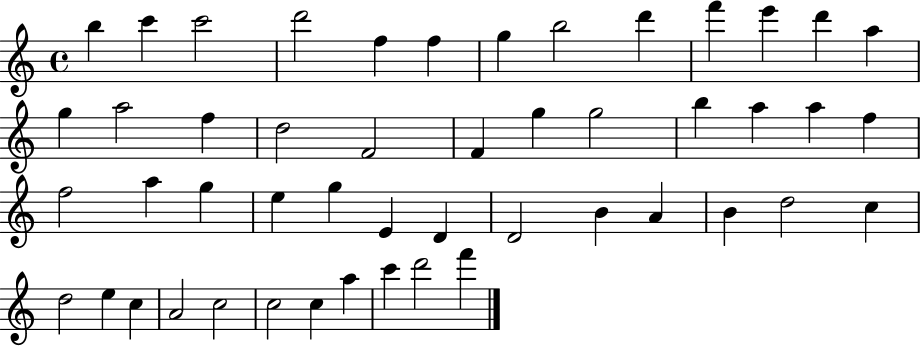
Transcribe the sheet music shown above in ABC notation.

X:1
T:
M:C
L:1/8
K:C
b2 c'2 c'4 | d'4 f2 f2 | g2 b4 d'2 | f'2 e'2 d'2 a2 |
g2 a4 f2 | d4 F4 | F2 g2 g4 | b2 a2 a2 f2 |
f4 a2 g2 | e2 g2 E2 D2 | D4 B2 A2 | B2 d4 c2 |
d4 e2 c2 | A4 c4 | c4 c2 a2 | c'2 d'4 f'2 |]